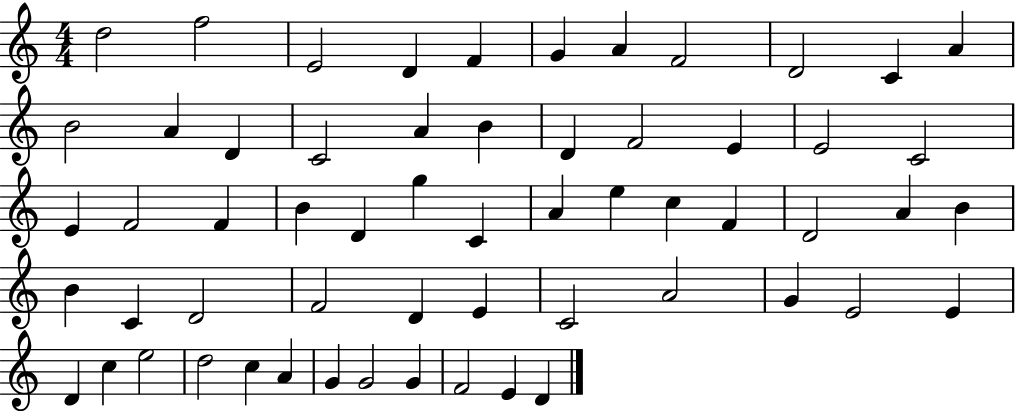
D5/h F5/h E4/h D4/q F4/q G4/q A4/q F4/h D4/h C4/q A4/q B4/h A4/q D4/q C4/h A4/q B4/q D4/q F4/h E4/q E4/h C4/h E4/q F4/h F4/q B4/q D4/q G5/q C4/q A4/q E5/q C5/q F4/q D4/h A4/q B4/q B4/q C4/q D4/h F4/h D4/q E4/q C4/h A4/h G4/q E4/h E4/q D4/q C5/q E5/h D5/h C5/q A4/q G4/q G4/h G4/q F4/h E4/q D4/q